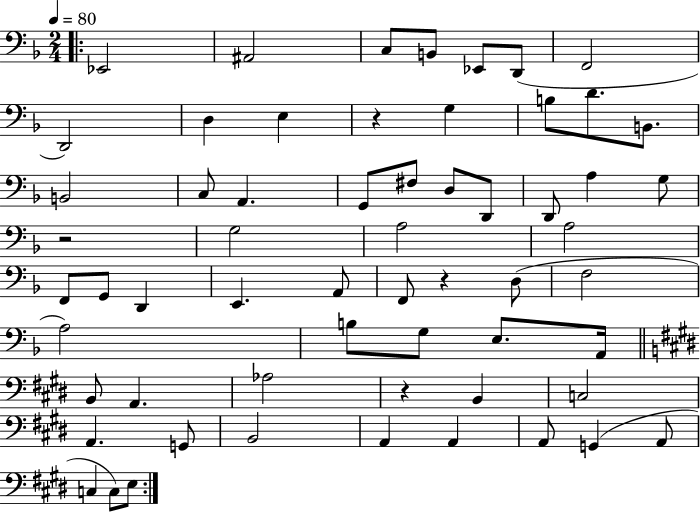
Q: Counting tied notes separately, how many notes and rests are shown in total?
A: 60